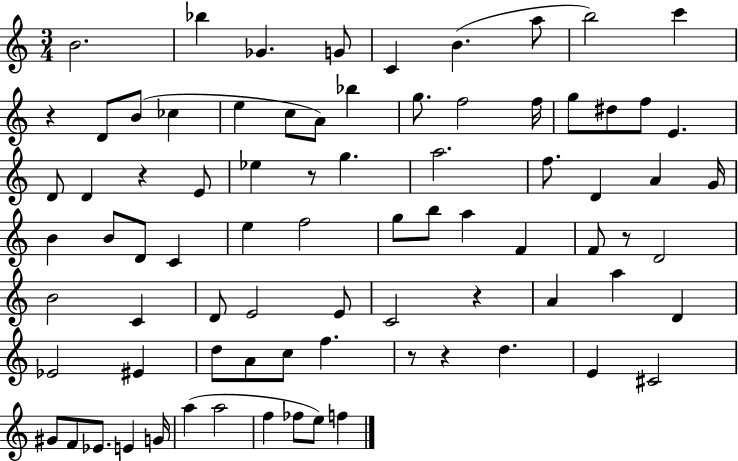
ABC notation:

X:1
T:
M:3/4
L:1/8
K:C
B6 | _b2 _G3 =G | C2 (B3 a | b4) c'2 |
z2 D (B _c2 | e2 c A) _b2 | g3/2 f4 f/2 | g ^d f E3 |
D D2 z2 E | _e2 z g3 | a6 | f3/2 D2 A2 G/2 |
B2 B D C2 | e2 f4 | g b a2 F2 | F z D4 |
B4 C2 | D E4 E | C4 z2 | A2 a2 D2 |
_E4 ^E2 | d A c f3 | z z2 d3 | E2 ^C4 |
^G F _E3/2 =E2 =G/2 | (a2 a4 | f2 _f e) =f2 |]